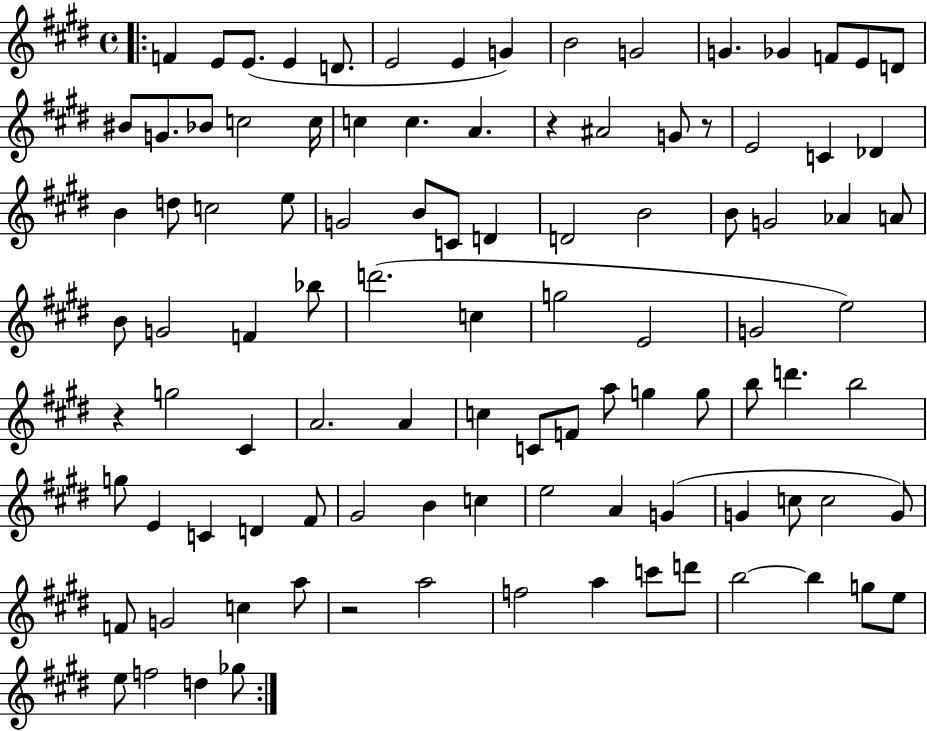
{
  \clef treble
  \time 4/4
  \defaultTimeSignature
  \key e \major
  \repeat volta 2 { \bar ".|:" f'4 e'8 e'8.( e'4 d'8. | e'2 e'4 g'4) | b'2 g'2 | g'4. ges'4 f'8 e'8 d'8 | \break bis'8 g'8. bes'8 c''2 c''16 | c''4 c''4. a'4. | r4 ais'2 g'8 r8 | e'2 c'4 des'4 | \break b'4 d''8 c''2 e''8 | g'2 b'8 c'8 d'4 | d'2 b'2 | b'8 g'2 aes'4 a'8 | \break b'8 g'2 f'4 bes''8 | d'''2.( c''4 | g''2 e'2 | g'2 e''2) | \break r4 g''2 cis'4 | a'2. a'4 | c''4 c'8 f'8 a''8 g''4 g''8 | b''8 d'''4. b''2 | \break g''8 e'4 c'4 d'4 fis'8 | gis'2 b'4 c''4 | e''2 a'4 g'4( | g'4 c''8 c''2 g'8) | \break f'8 g'2 c''4 a''8 | r2 a''2 | f''2 a''4 c'''8 d'''8 | b''2~ b''4 g''8 e''8 | \break e''8 f''2 d''4 ges''8 | }
}